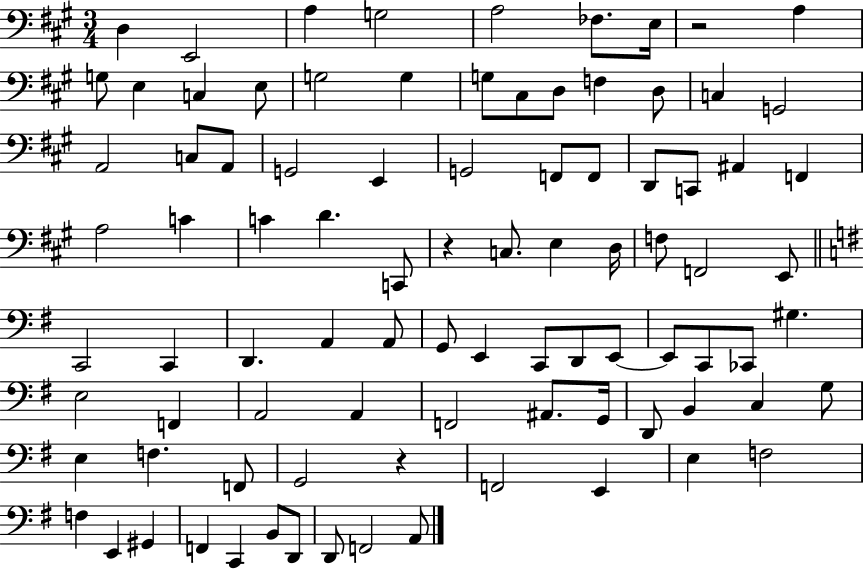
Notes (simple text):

D3/q E2/h A3/q G3/h A3/h Fb3/e. E3/s R/h A3/q G3/e E3/q C3/q E3/e G3/h G3/q G3/e C#3/e D3/e F3/q D3/e C3/q G2/h A2/h C3/e A2/e G2/h E2/q G2/h F2/e F2/e D2/e C2/e A#2/q F2/q A3/h C4/q C4/q D4/q. C2/e R/q C3/e. E3/q D3/s F3/e F2/h E2/e C2/h C2/q D2/q. A2/q A2/e G2/e E2/q C2/e D2/e E2/e E2/e C2/e Cb2/e G#3/q. E3/h F2/q A2/h A2/q F2/h A#2/e. G2/s D2/e B2/q C3/q G3/e E3/q F3/q. F2/e G2/h R/q F2/h E2/q E3/q F3/h F3/q E2/q G#2/q F2/q C2/q B2/e D2/e D2/e F2/h A2/e